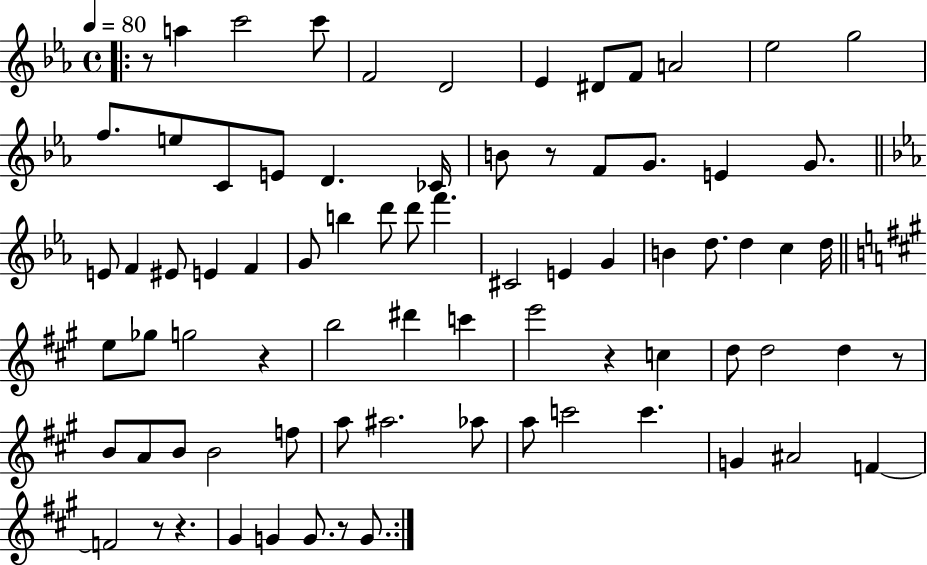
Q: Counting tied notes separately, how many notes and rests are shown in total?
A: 78